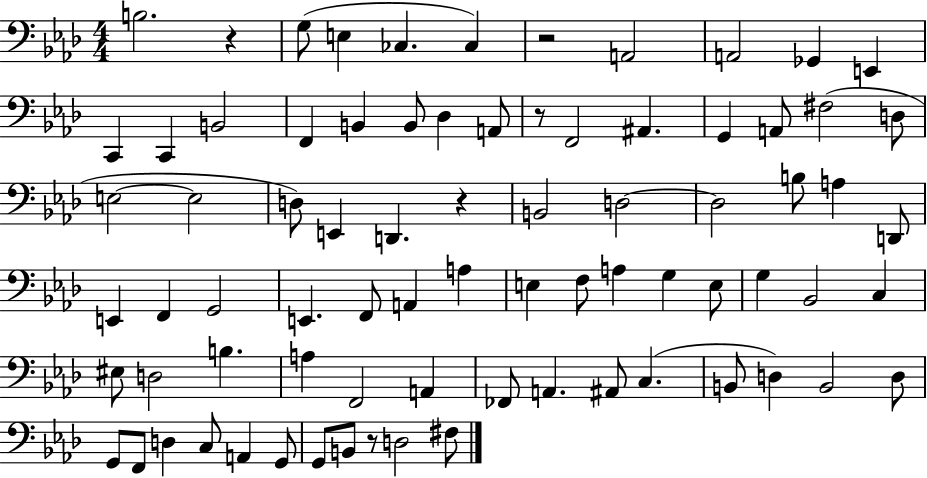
B3/h. R/q G3/e E3/q Cb3/q. Cb3/q R/h A2/h A2/h Gb2/q E2/q C2/q C2/q B2/h F2/q B2/q B2/e Db3/q A2/e R/e F2/h A#2/q. G2/q A2/e F#3/h D3/e E3/h E3/h D3/e E2/q D2/q. R/q B2/h D3/h D3/h B3/e A3/q D2/e E2/q F2/q G2/h E2/q. F2/e A2/q A3/q E3/q F3/e A3/q G3/q E3/e G3/q Bb2/h C3/q E#3/e D3/h B3/q. A3/q F2/h A2/q Fb2/e A2/q. A#2/e C3/q. B2/e D3/q B2/h D3/e G2/e F2/e D3/q C3/e A2/q G2/e G2/e B2/e R/e D3/h F#3/e